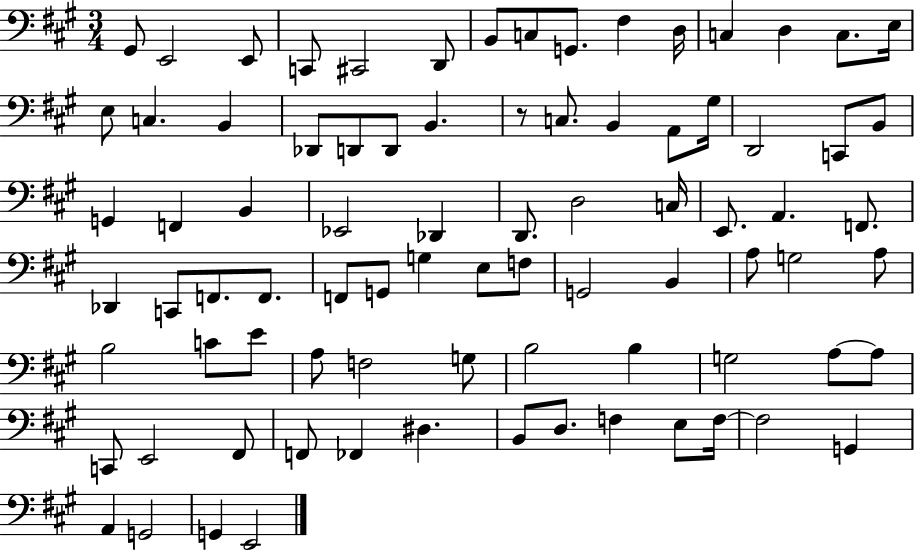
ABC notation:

X:1
T:
M:3/4
L:1/8
K:A clef=bass
G,, E,,4 E,, | =C,, ^C,,4 D,, | B,, =C, =G,,3/2 F,2 D,/2 | =C,2 D,2 =C,3/2 E,/2 |
E, =C,3 B,,2 | _D,, =D,, =D,, B,,3 | z =C,3/2 B,,2 A,, G,/2 | D,,4 =C,, B,, |
=G,,2 =F,,2 B,,2 | _E,,4 _D,,2 | D,,3/2 D,4 =C,/2 | E,,3/2 A,,3 =F,,3/2 |
_D,,2 =C,, =F,,3/2 =F,,3/2 | =F,, =G,, =G,2 E, =F, | =G,,4 B,,2 | A, =G,4 A, |
B,4 =C E | A, =F,4 =G, | B,4 B,2 | =G,4 A,- A, |
=C,, E,,4 F,, | =F,, _F,,2 ^D,3 | B,, D,3/2 =F,2 E, =F,/2- | =F,4 =G,,2 |
A,,2 =G,,4 | =G,,2 E,,4 |]